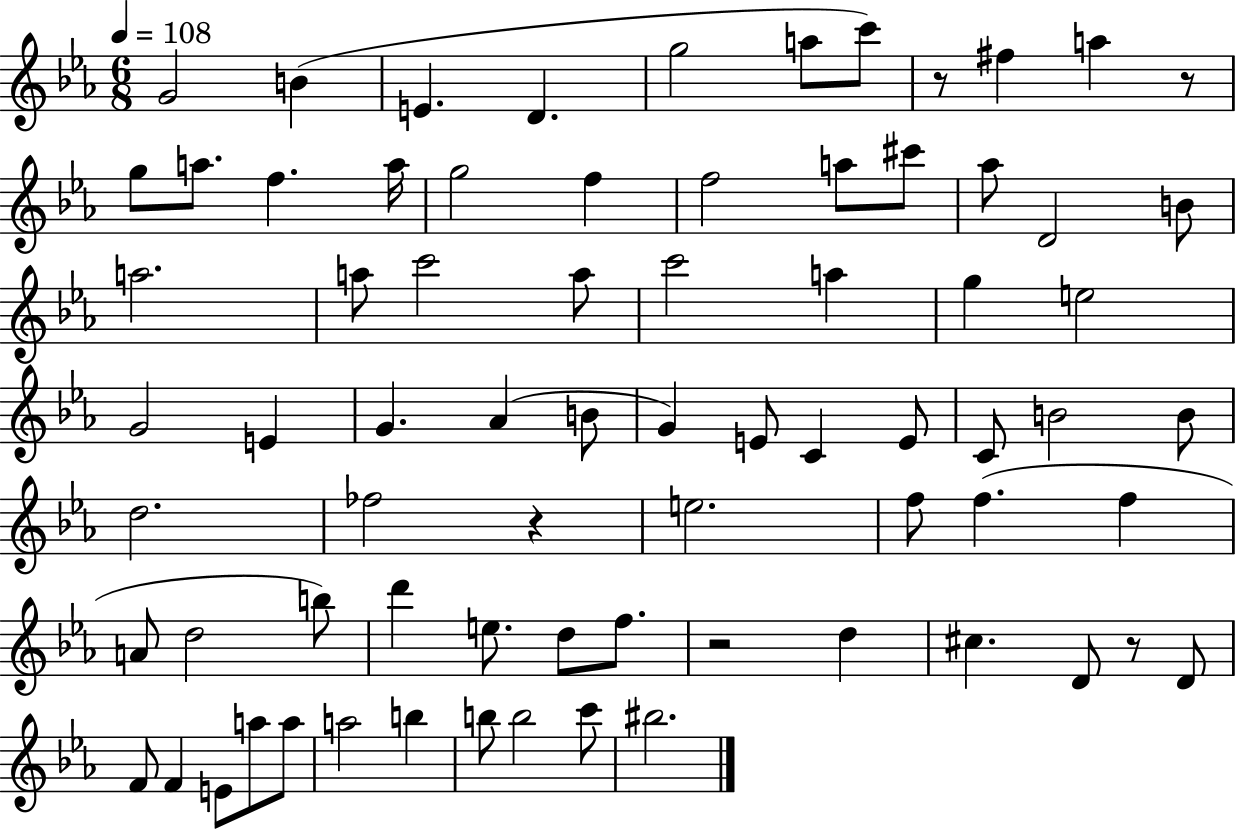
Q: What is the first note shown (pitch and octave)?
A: G4